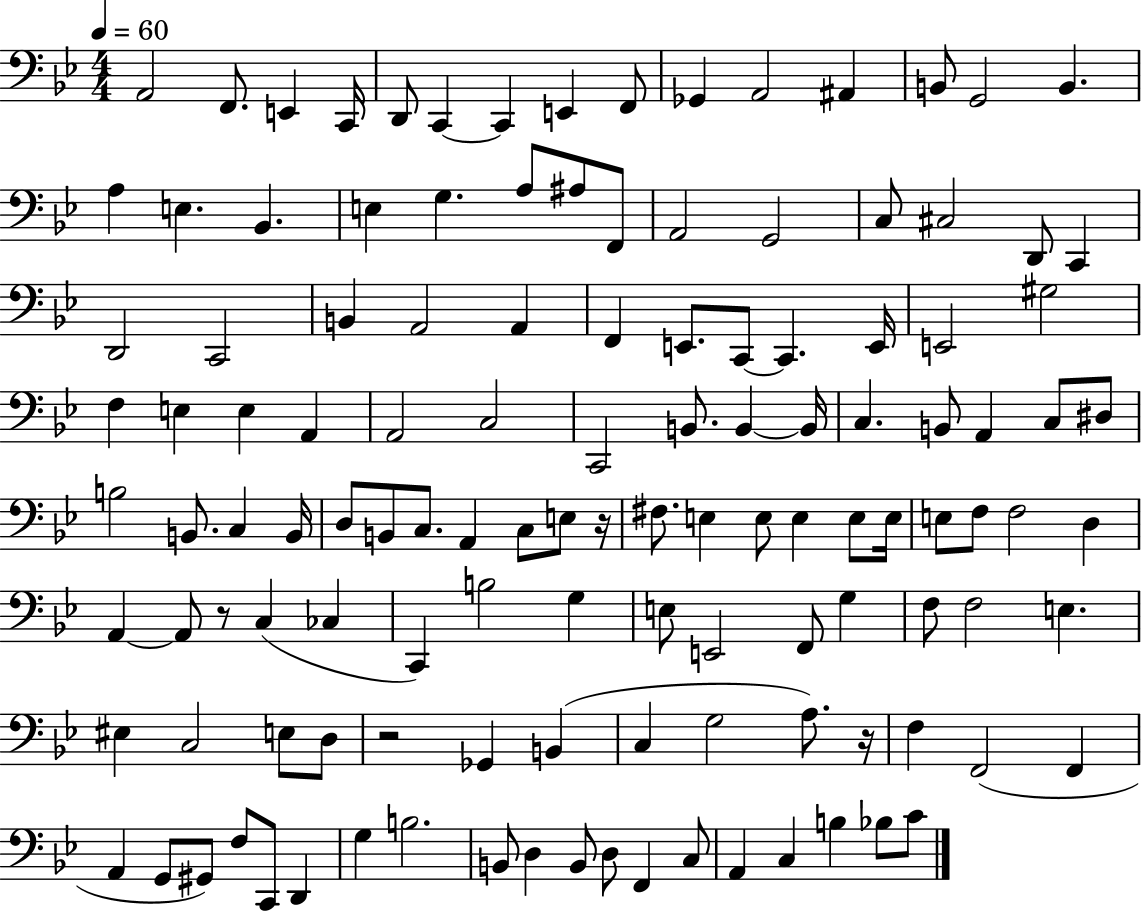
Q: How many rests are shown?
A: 4